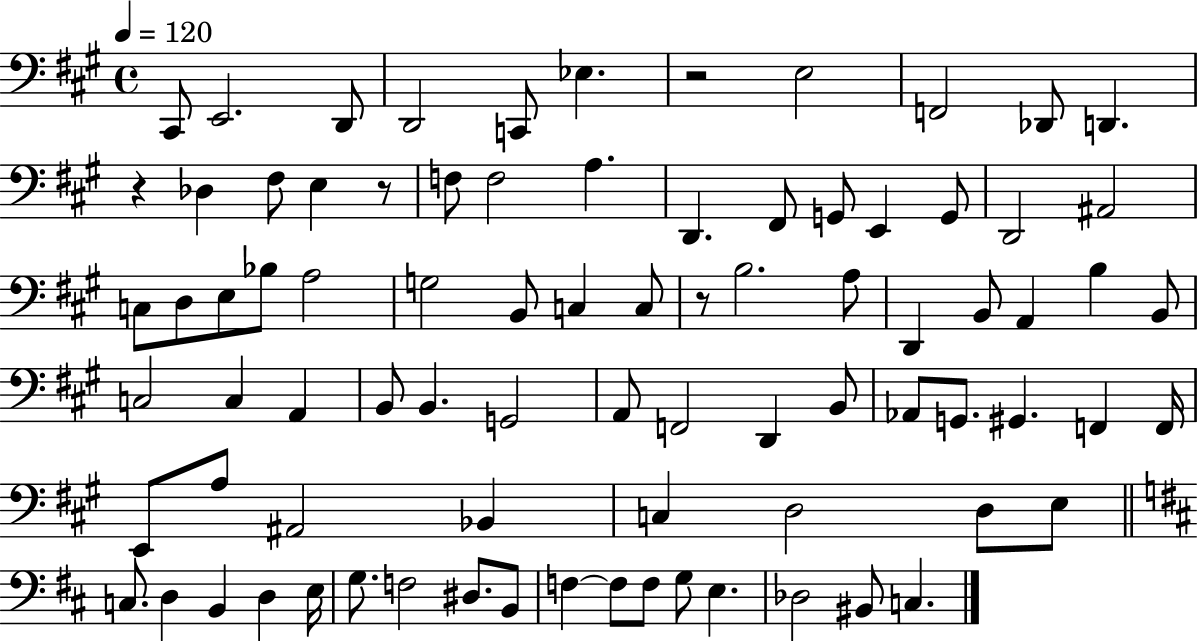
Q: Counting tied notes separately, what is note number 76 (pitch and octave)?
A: E3